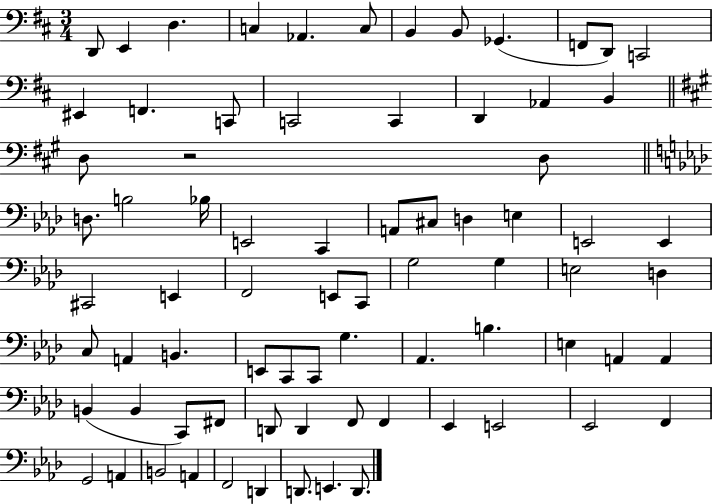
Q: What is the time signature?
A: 3/4